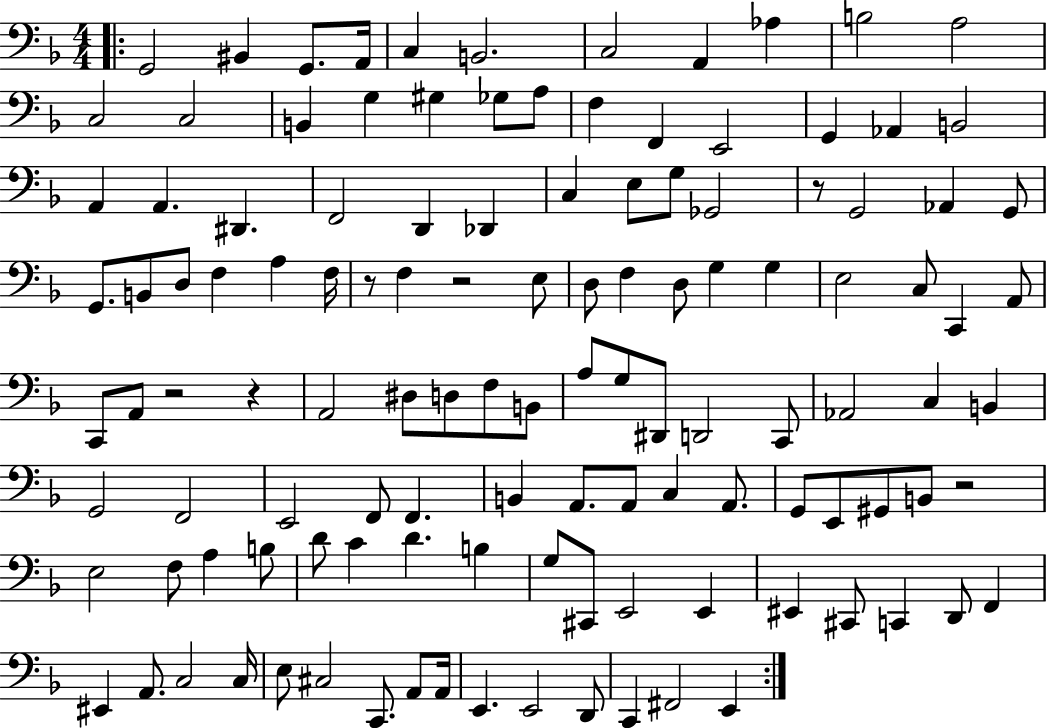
X:1
T:
M:4/4
L:1/8
K:F clef=bass
|: G,,4 ^B,,2 G,,3/2 A,,/2 | C,2 =B,,6 | C,4 A,,2 _A,2 | =B,4 A,4 |
C,4 C,4 | =B,,2 G,2 ^G,2 _G, A, | F,2 F,,2 E,,4 | G,,2 _A,,2 =B,,4 |
A,,2 A,,3 ^D,,3 | F,,4 D,,2 _D,,2 | C,2 E, G, _G,,4 | z G,,4 _A,,2 G,, |
G,,3/2 =B,, D, F,2 A,2 F,/2 | z F,2 z4 E, | D, F,2 D, G,2 G,2 | E,4 C, C,,2 A,, |
C,, A,, z4 z2 | A,,4 ^D, =D, F, =B,, | A, G, ^D,, =D,,4 C,, | _A,,4 C,2 =B,,2 |
G,,4 F,,4 | E,,4 F,, F,,3 | =B,,2 A,,3/2 A,, C,2 A,,3/2 | G,, E,, ^G,, =B,, z4 |
E,4 F, A,2 =B, | D C2 D3 =B,2 | G, ^C,, E,,4 E,,2 | ^E,,2 ^C,, =C,,2 D,, F,,2 |
^E,,2 A,,3/2 C,4 C,/2 | E, ^C,4 =C,,3/2 A,, A,,/2 | E,,3 E,,4 D,, | C,,2 ^F,,4 E,,2 :|